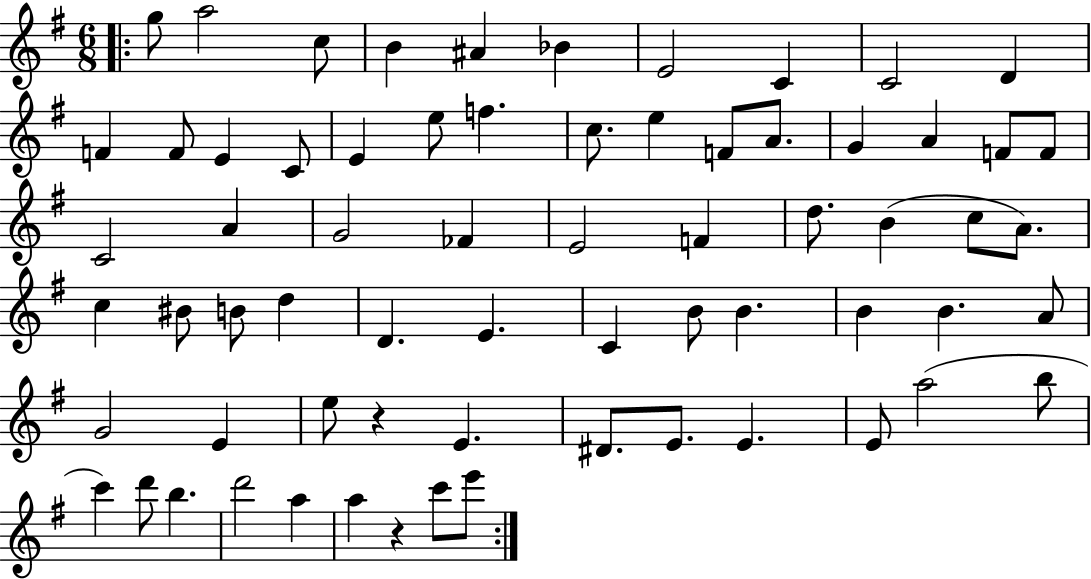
{
  \clef treble
  \numericTimeSignature
  \time 6/8
  \key g \major
  \repeat volta 2 { \bar ".|:" g''8 a''2 c''8 | b'4 ais'4 bes'4 | e'2 c'4 | c'2 d'4 | \break f'4 f'8 e'4 c'8 | e'4 e''8 f''4. | c''8. e''4 f'8 a'8. | g'4 a'4 f'8 f'8 | \break c'2 a'4 | g'2 fes'4 | e'2 f'4 | d''8. b'4( c''8 a'8.) | \break c''4 bis'8 b'8 d''4 | d'4. e'4. | c'4 b'8 b'4. | b'4 b'4. a'8 | \break g'2 e'4 | e''8 r4 e'4. | dis'8. e'8. e'4. | e'8 a''2( b''8 | \break c'''4) d'''8 b''4. | d'''2 a''4 | a''4 r4 c'''8 e'''8 | }
}